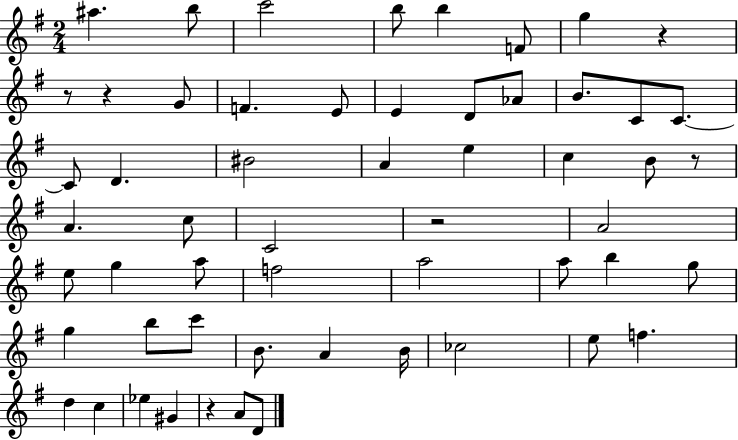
A#5/q. B5/e C6/h B5/e B5/q F4/e G5/q R/q R/e R/q G4/e F4/q. E4/e E4/q D4/e Ab4/e B4/e. C4/e C4/e. C4/e D4/q. B#4/h A4/q E5/q C5/q B4/e R/e A4/q. C5/e C4/h R/h A4/h E5/e G5/q A5/e F5/h A5/h A5/e B5/q G5/e G5/q B5/e C6/e B4/e. A4/q B4/s Cb5/h E5/e F5/q. D5/q C5/q Eb5/q G#4/q R/q A4/e D4/e